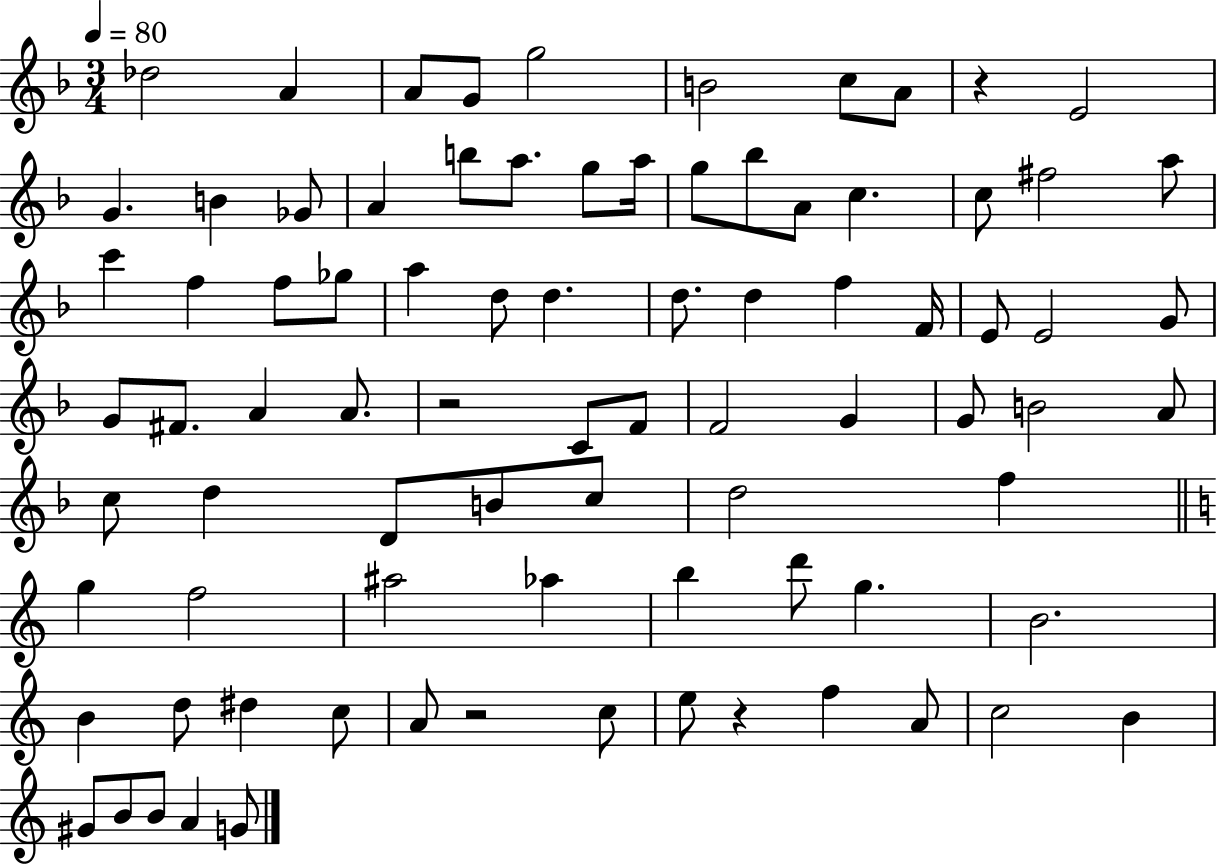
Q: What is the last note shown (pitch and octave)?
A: G4